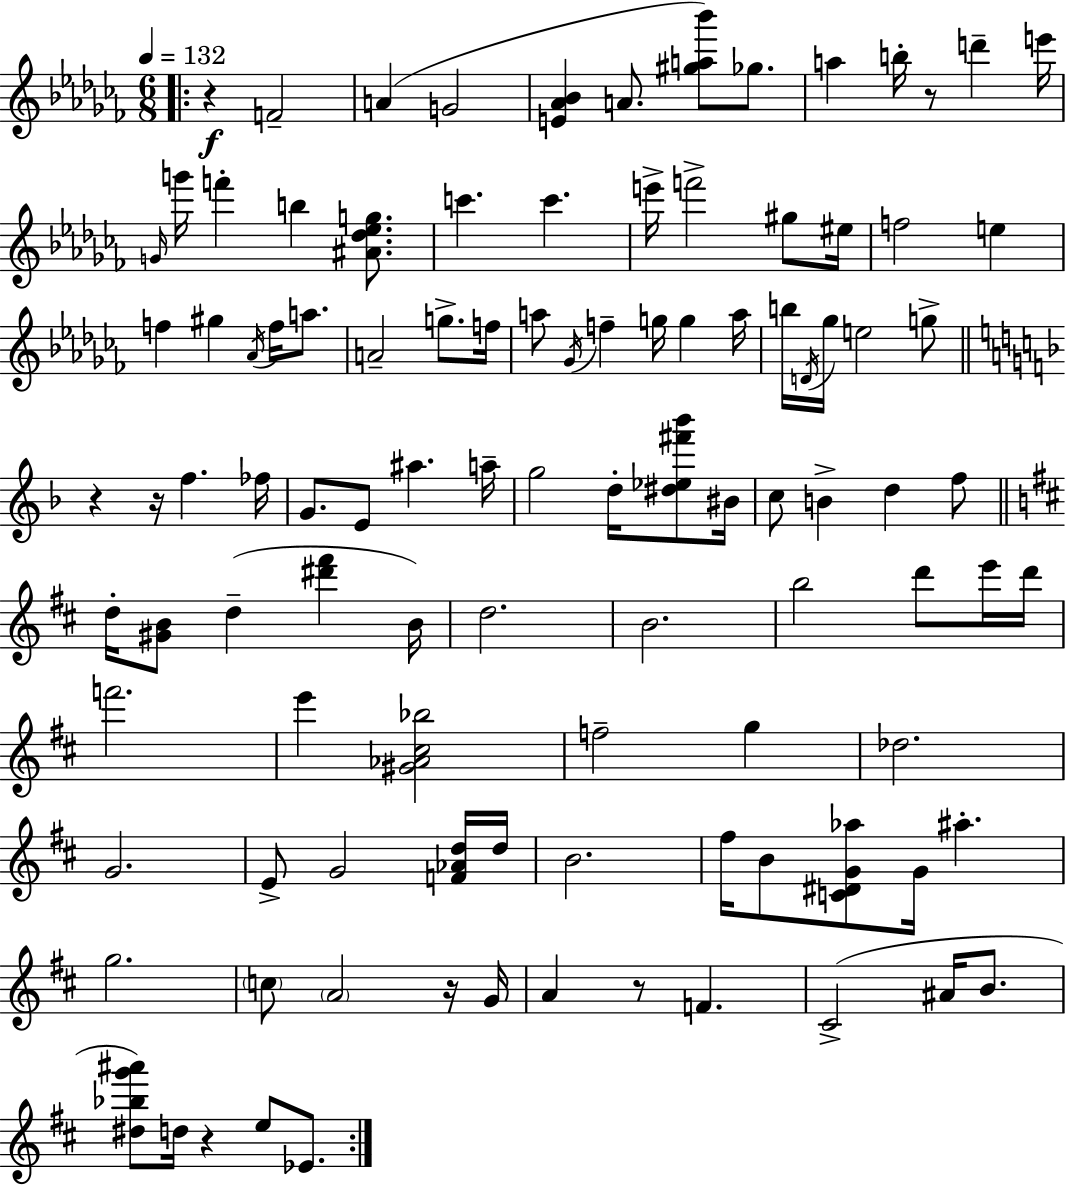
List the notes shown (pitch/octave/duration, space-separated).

R/q F4/h A4/q G4/h [E4,Ab4,Bb4]/q A4/e. [G#5,A5,Bb6]/e Gb5/e. A5/q B5/s R/e D6/q E6/s {G4/s} G6/s F6/q B5/q [A#4,Db5,Eb5,G5]/e. C6/q. C6/q. E6/s F6/h G#5/e E#5/s F5/h E5/q F5/q G#5/q {Ab4/s} F5/s A5/e. A4/h G5/e. F5/s A5/e {Gb4/s} F5/q G5/s G5/q A5/s B5/s {D4/s} Gb5/s E5/h G5/e R/q R/s F5/q. Fb5/s G4/e. E4/e A#5/q. A5/s G5/h D5/s [D#5,Eb5,F#6,Bb6]/e B#4/s C5/e B4/q D5/q F5/e D5/s [G#4,B4]/e D5/q [D#6,F#6]/q B4/s D5/h. B4/h. B5/h D6/e E6/s D6/s F6/h. E6/q [G#4,Ab4,C#5,Bb5]/h F5/h G5/q Db5/h. G4/h. E4/e G4/h [F4,Ab4,D5]/s D5/s B4/h. F#5/s B4/e [C4,D#4,G4,Ab5]/e G4/s A#5/q. G5/h. C5/e A4/h R/s G4/s A4/q R/e F4/q. C#4/h A#4/s B4/e. [D#5,Bb5,G6,A#6]/e D5/s R/q E5/e Eb4/e.